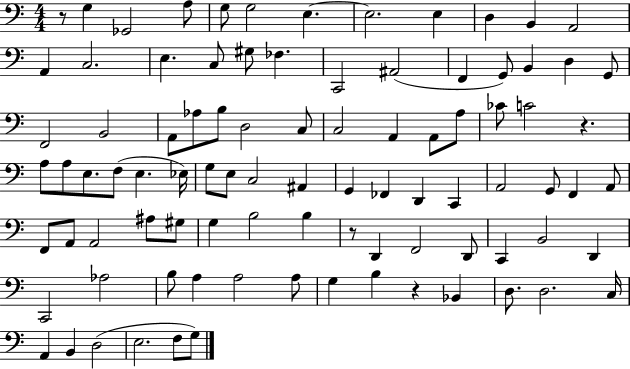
R/e G3/q Gb2/h A3/e G3/e G3/h E3/q. E3/h. E3/q D3/q B2/q A2/h A2/q C3/h. E3/q. C3/e G#3/e Fb3/q. C2/h A#2/h F2/q G2/e B2/q D3/q G2/e F2/h B2/h A2/e Ab3/e B3/e D3/h C3/e C3/h A2/q A2/e A3/e Cb4/e C4/h R/q. A3/e A3/e E3/e. F3/e E3/q. Eb3/s G3/e E3/e C3/h A#2/q G2/q Fb2/q D2/q C2/q A2/h G2/e F2/q A2/e F2/e A2/e A2/h A#3/e G#3/e G3/q B3/h B3/q R/e D2/q F2/h D2/e C2/q B2/h D2/q C2/h Ab3/h B3/e A3/q A3/h A3/e G3/q B3/q R/q Bb2/q D3/e. D3/h. C3/s A2/q B2/q D3/h E3/h. F3/e G3/e